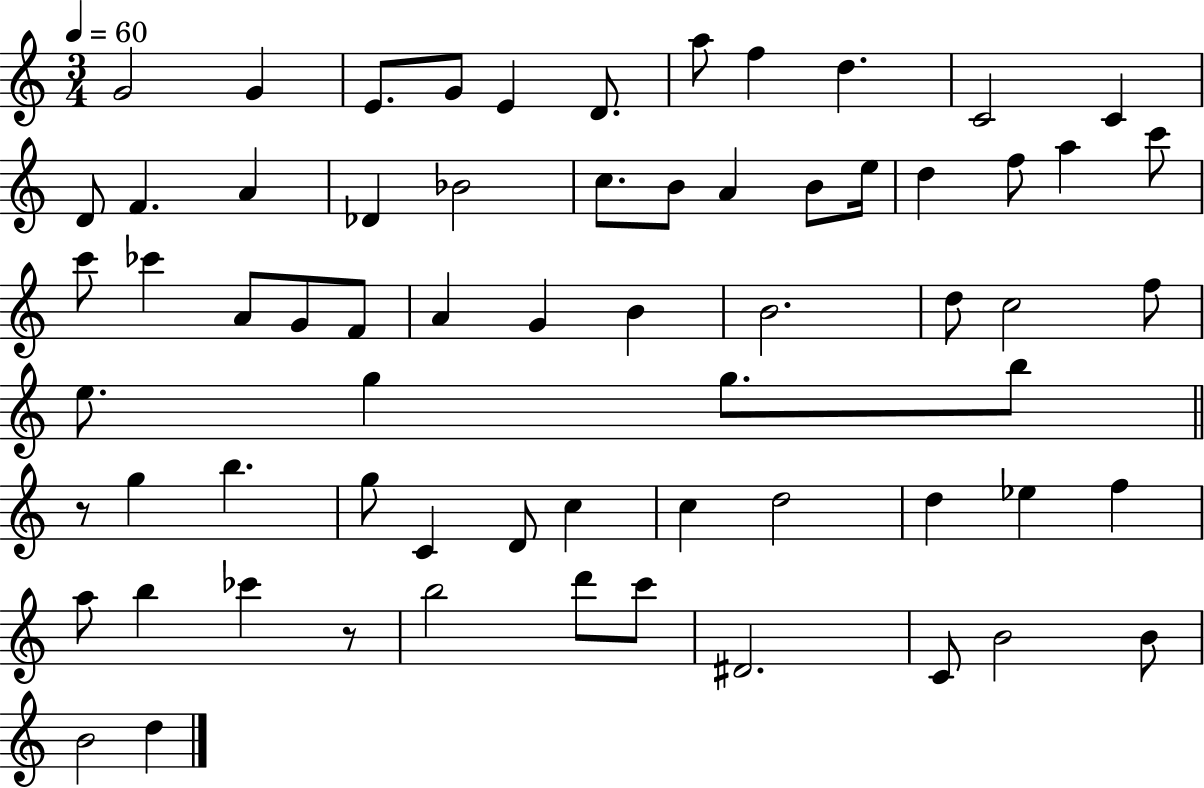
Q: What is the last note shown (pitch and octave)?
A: D5